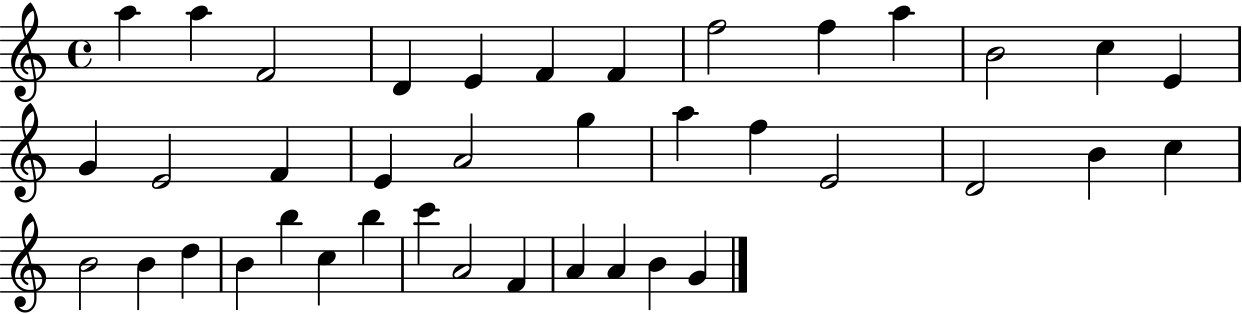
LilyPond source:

{
  \clef treble
  \time 4/4
  \defaultTimeSignature
  \key c \major
  a''4 a''4 f'2 | d'4 e'4 f'4 f'4 | f''2 f''4 a''4 | b'2 c''4 e'4 | \break g'4 e'2 f'4 | e'4 a'2 g''4 | a''4 f''4 e'2 | d'2 b'4 c''4 | \break b'2 b'4 d''4 | b'4 b''4 c''4 b''4 | c'''4 a'2 f'4 | a'4 a'4 b'4 g'4 | \break \bar "|."
}